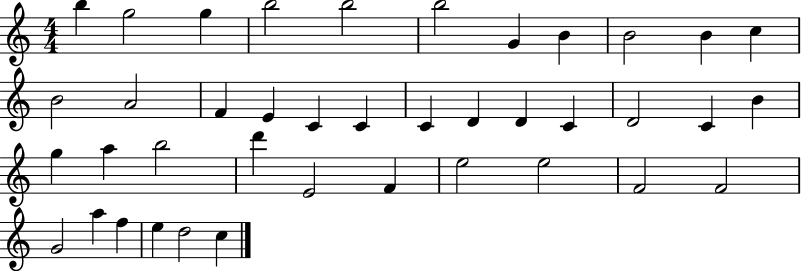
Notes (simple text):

B5/q G5/h G5/q B5/h B5/h B5/h G4/q B4/q B4/h B4/q C5/q B4/h A4/h F4/q E4/q C4/q C4/q C4/q D4/q D4/q C4/q D4/h C4/q B4/q G5/q A5/q B5/h D6/q E4/h F4/q E5/h E5/h F4/h F4/h G4/h A5/q F5/q E5/q D5/h C5/q